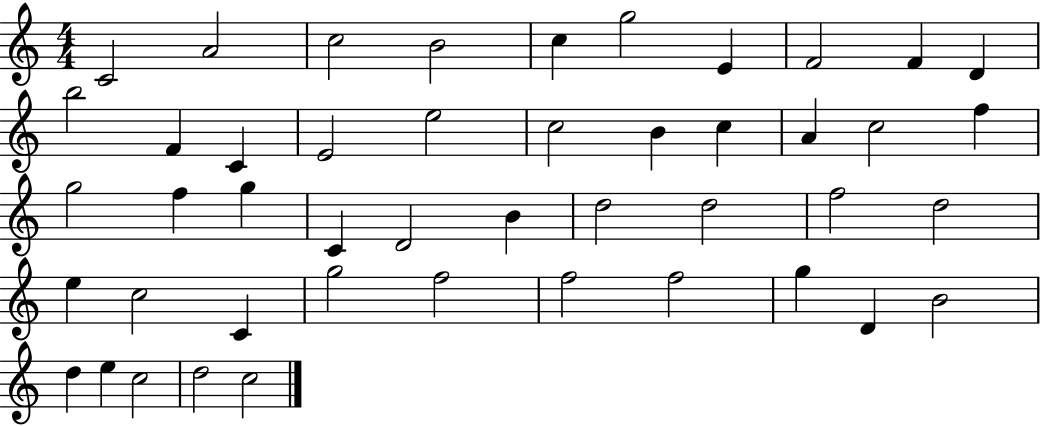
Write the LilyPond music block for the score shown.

{
  \clef treble
  \numericTimeSignature
  \time 4/4
  \key c \major
  c'2 a'2 | c''2 b'2 | c''4 g''2 e'4 | f'2 f'4 d'4 | \break b''2 f'4 c'4 | e'2 e''2 | c''2 b'4 c''4 | a'4 c''2 f''4 | \break g''2 f''4 g''4 | c'4 d'2 b'4 | d''2 d''2 | f''2 d''2 | \break e''4 c''2 c'4 | g''2 f''2 | f''2 f''2 | g''4 d'4 b'2 | \break d''4 e''4 c''2 | d''2 c''2 | \bar "|."
}